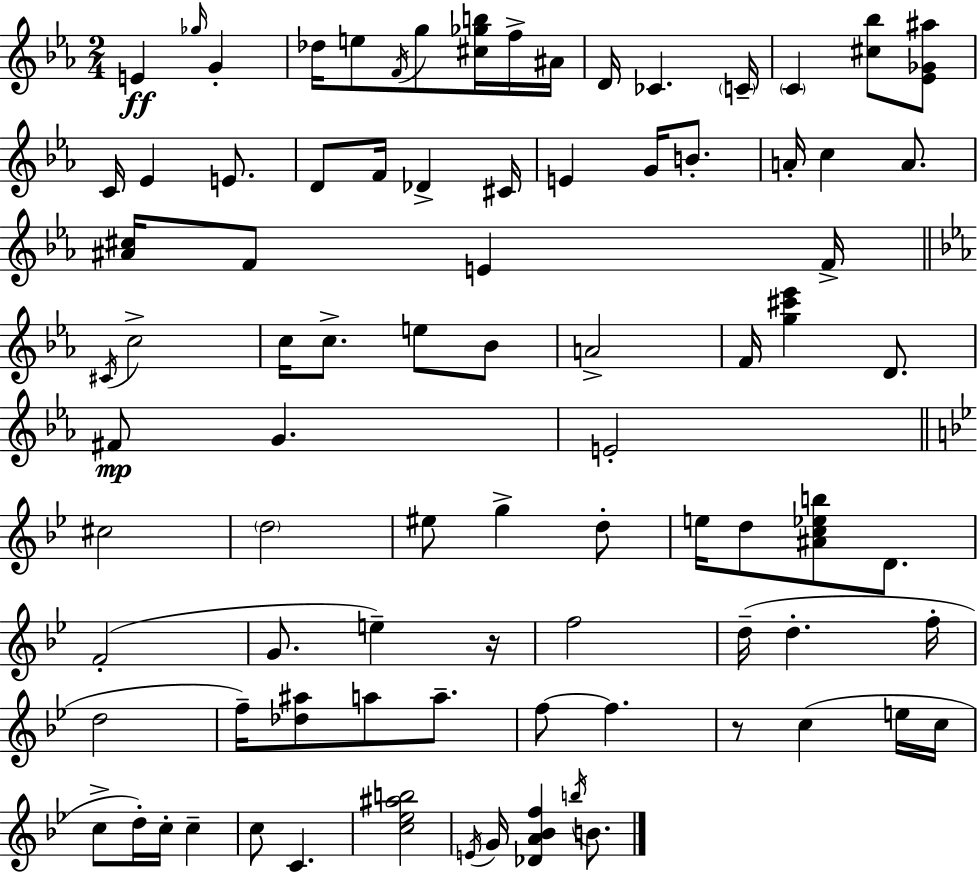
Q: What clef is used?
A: treble